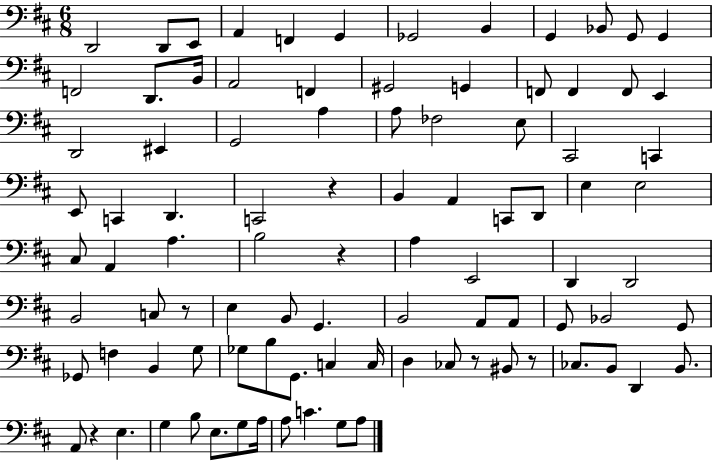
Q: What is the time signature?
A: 6/8